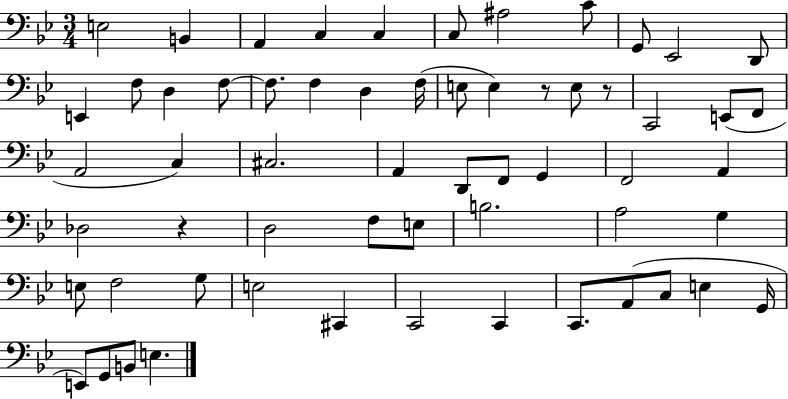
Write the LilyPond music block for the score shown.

{
  \clef bass
  \numericTimeSignature
  \time 3/4
  \key bes \major
  e2 b,4 | a,4 c4 c4 | c8 ais2 c'8 | g,8 ees,2 d,8 | \break e,4 f8 d4 f8~ | f8. f4 d4 f16( | e8 e4) r8 e8 r8 | c,2 e,8( f,8 | \break a,2 c4) | cis2. | a,4 d,8 f,8 g,4 | f,2 a,4 | \break des2 r4 | d2 f8 e8 | b2. | a2 g4 | \break e8 f2 g8 | e2 cis,4 | c,2 c,4 | c,8. a,8( c8 e4 g,16 | \break e,8) g,8 b,8 e4. | \bar "|."
}